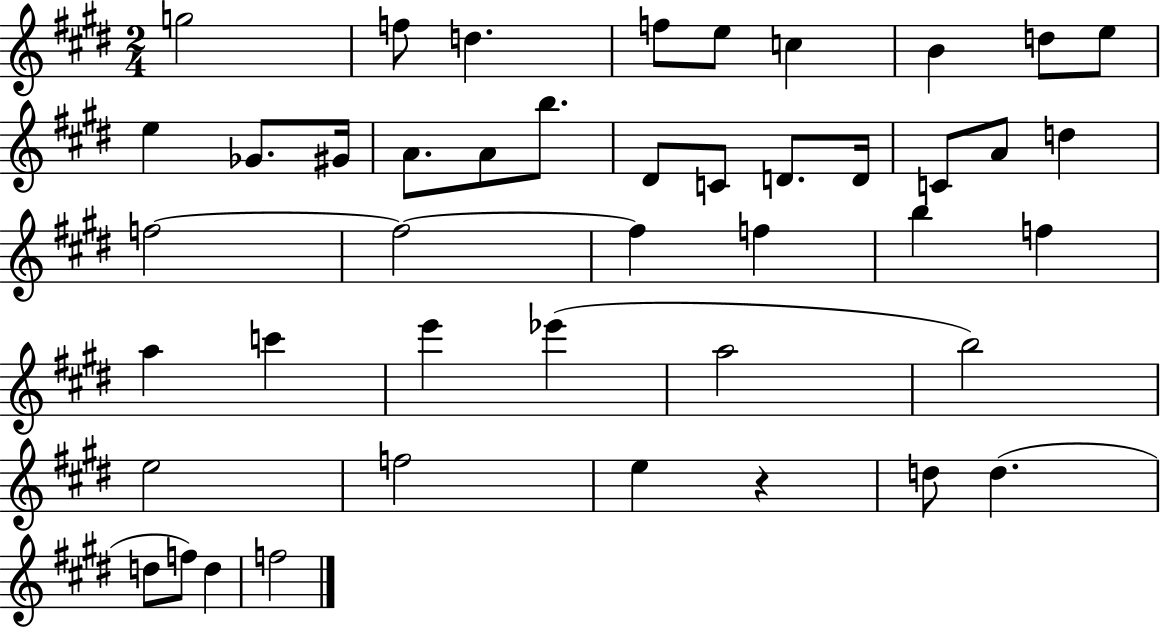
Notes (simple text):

G5/h F5/e D5/q. F5/e E5/e C5/q B4/q D5/e E5/e E5/q Gb4/e. G#4/s A4/e. A4/e B5/e. D#4/e C4/e D4/e. D4/s C4/e A4/e D5/q F5/h F5/h F5/q F5/q B5/q F5/q A5/q C6/q E6/q Eb6/q A5/h B5/h E5/h F5/h E5/q R/q D5/e D5/q. D5/e F5/e D5/q F5/h